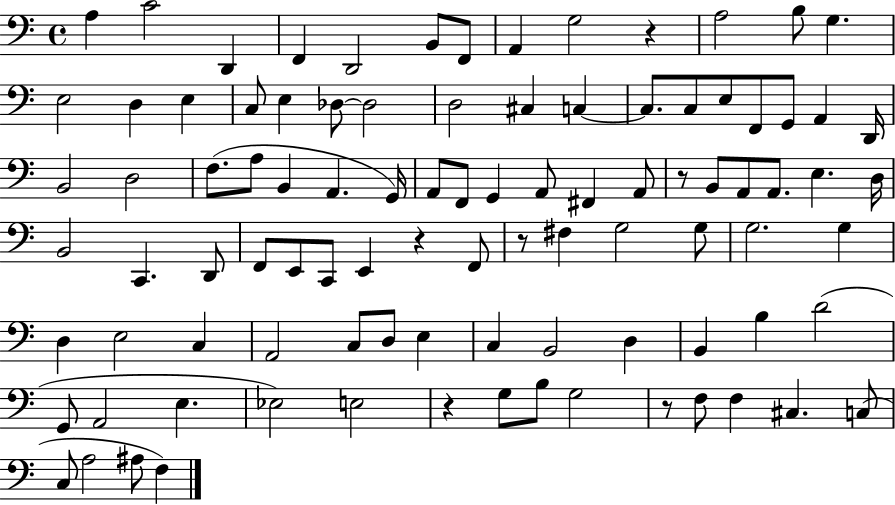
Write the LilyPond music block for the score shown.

{
  \clef bass
  \time 4/4
  \defaultTimeSignature
  \key c \major
  a4 c'2 d,4 | f,4 d,2 b,8 f,8 | a,4 g2 r4 | a2 b8 g4. | \break e2 d4 e4 | c8 e4 des8~ des2 | d2 cis4 c4~ | c8. c8 e8 f,8 g,8 a,4 d,16 | \break b,2 d2 | f8.( a8 b,4 a,4. g,16) | a,8 f,8 g,4 a,8 fis,4 a,8 | r8 b,8 a,8 a,8. e4. d16 | \break b,2 c,4. d,8 | f,8 e,8 c,8 e,4 r4 f,8 | r8 fis4 g2 g8 | g2. g4 | \break d4 e2 c4 | a,2 c8 d8 e4 | c4 b,2 d4 | b,4 b4 d'2( | \break g,8 a,2 e4. | ees2) e2 | r4 g8 b8 g2 | r8 f8 f4 cis4. c8( | \break c8 a2 ais8 f4) | \bar "|."
}